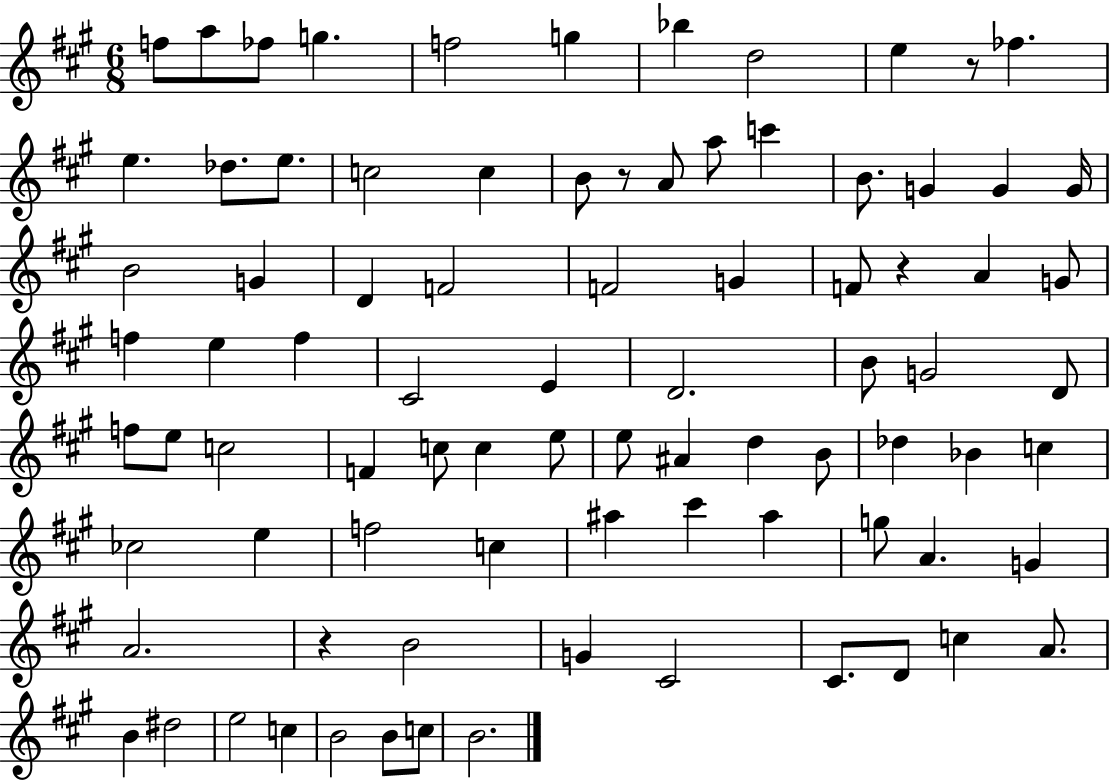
X:1
T:
M:6/8
L:1/8
K:A
=f a _f =g3 | =f4 =g2 | _b2 d4 | e2 z _f3 |
e3 _d3/2 e3/2 | =c4 =c2 | B z A a =c'2 | B3/2 =G2 =G2 =G/2 |
B4 =G2 | D2 =F4 | =F4 =G2 | =F z2 A2 =G |
=f2 e2 =f2 | C4 E2 | D6 | B =G4 D |
=f e =c4 | =F2 =c =c2 e | e ^A2 d2 B | _d2 _B2 =c2 |
_c4 e2 | =f4 =c2 | ^a2 c'2 ^a2 | =g A3 =G2 |
A6 | z2 B4 | =G2 C4 | C3/2 D =c2 A3/2 |
B2 ^d4 | e4 =c2 | B4 B =c | B6 |]